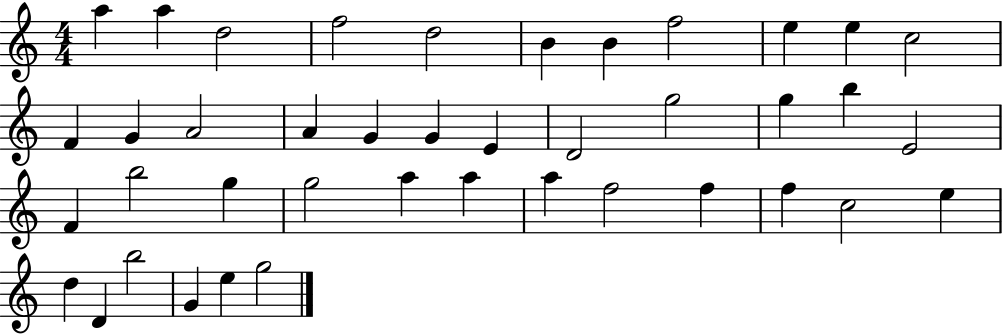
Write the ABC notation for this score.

X:1
T:
M:4/4
L:1/8
K:C
a2 a2 d4 | f4 d4 | B2 B2 f4 | e2 e2 c4 |
F2 G2 A4 | A2 G2 G2 E2 | D4 g4 | g2 b2 E4 |
F2 b4 g2 | g4 a2 a2 | a2 f4 f2 | f2 c4 e2 |
d2 D2 b4 | G2 e2 g4 |]